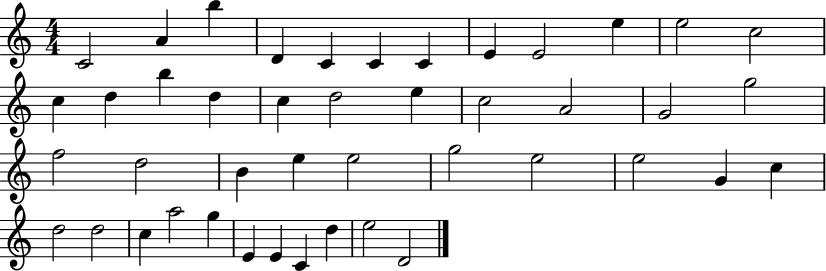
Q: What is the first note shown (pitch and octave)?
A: C4